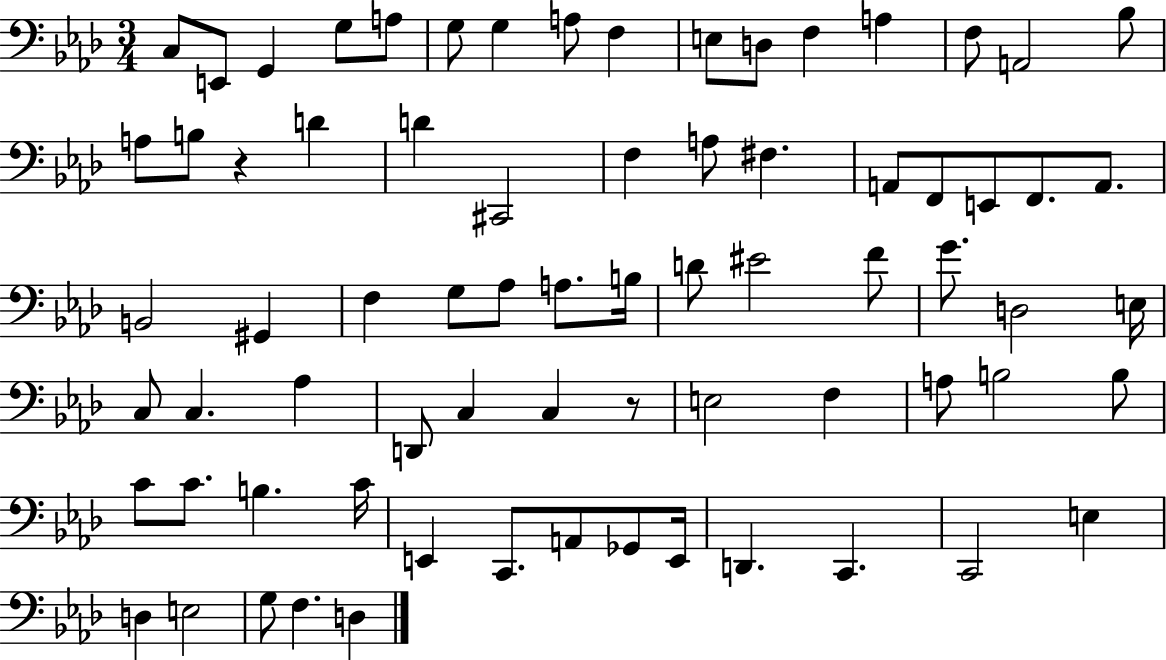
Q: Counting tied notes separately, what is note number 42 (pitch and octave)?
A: E3